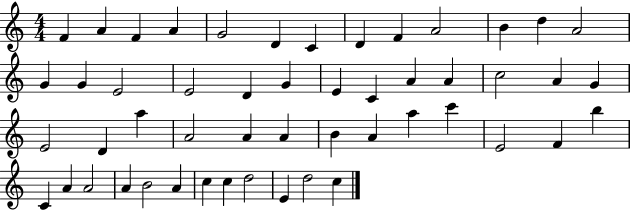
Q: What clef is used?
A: treble